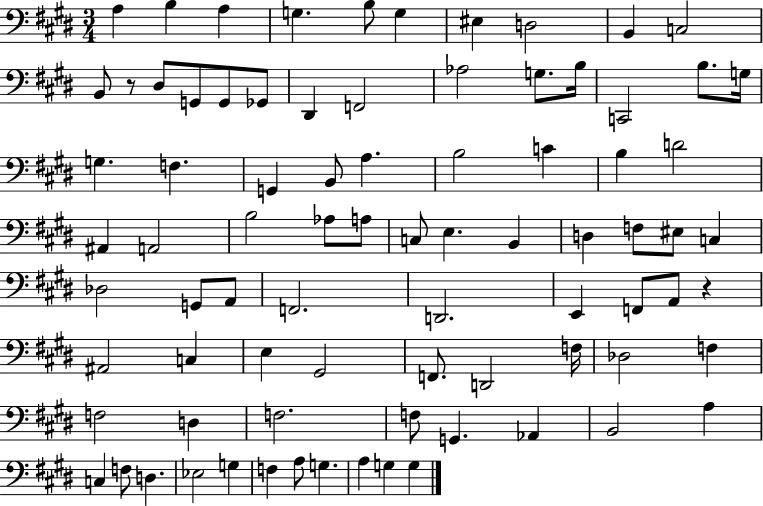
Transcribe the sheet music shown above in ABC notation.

X:1
T:
M:3/4
L:1/8
K:E clef=bass
A,2 B,2 A,2 | =G,3 B, =G,2 | ^E,2 =D,4 | B,,2 =C,4 |
B,, z D, =G,, =G,, _G,, | D,,2 =F,,4 | _A,4 =G,3/2 B,/2 | =C,,4 B,3/2 =G,/2 |
=G,3 =F,3 | =G,,2 B,, A,3 | B,4 =C2 | B,2 =D4 |
^A,,2 =A,,4 | B,4 _A, =A, | =C, E,3 B,,2 | =D,2 =F, ^E, =C,2 |
_D,4 =G,, A,, | =F,,6 | =D,,6 | E,,2 =F,, A,, z2 |
^A,,4 =C,2 | E,2 G,,4 | =F,,3/2 =D,,4 =F,/2 | _D,4 =F,2 |
=F,4 =D,2 | =F,6 | =F, =G,,3 _A,,2 | B,,4 A,2 |
=C,2 =F, =D,3 | _E,4 =G,2 | =F,2 A, =G,3 | A,2 =G,2 =G,2 |]